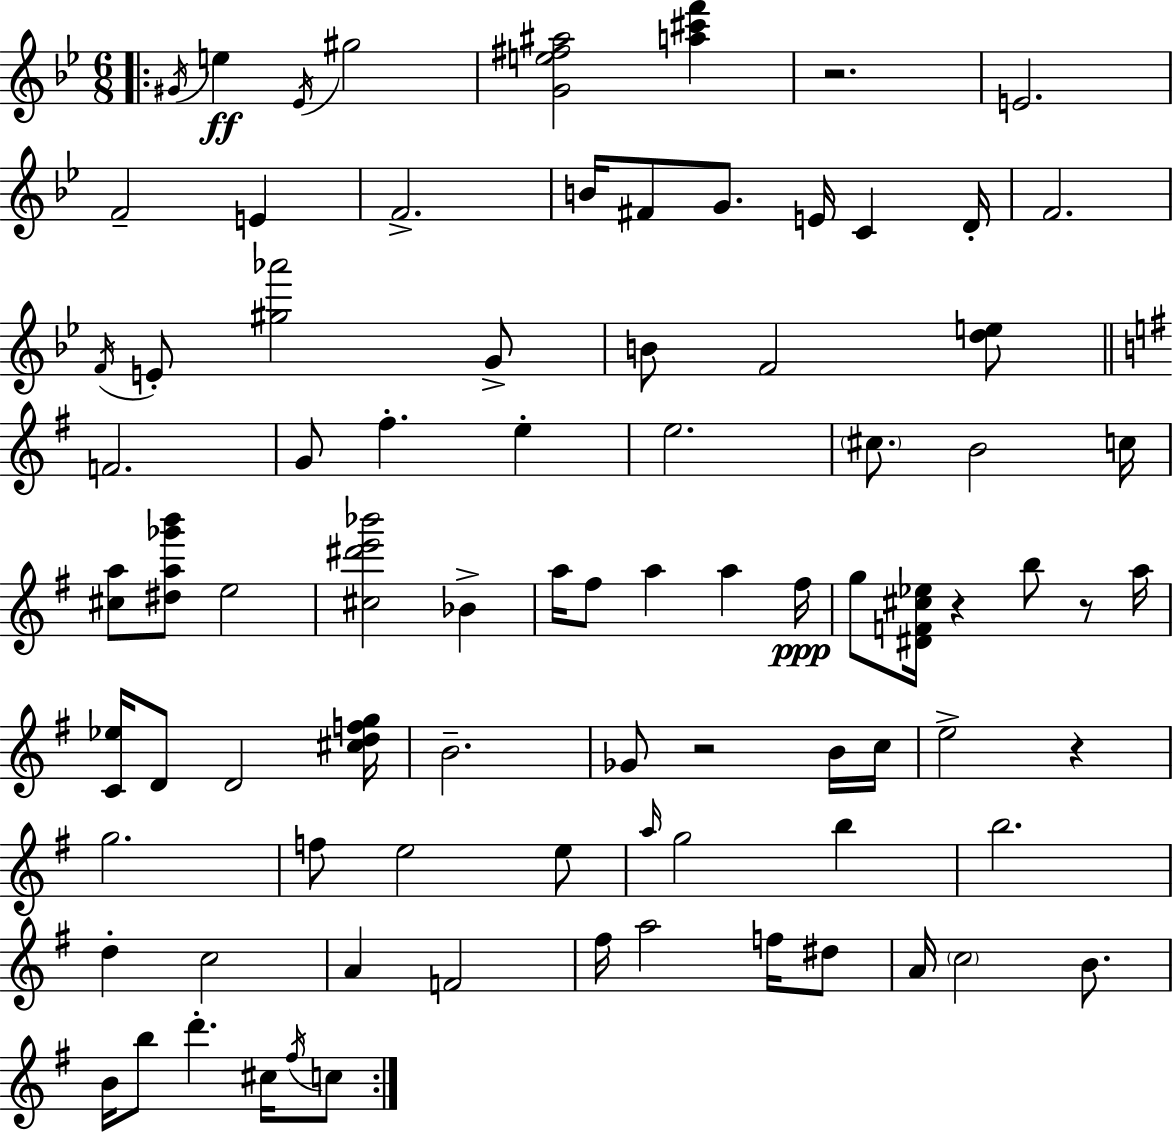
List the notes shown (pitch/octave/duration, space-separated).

{G#4/s} E5/q {Eb4/s} G#5/h [G4,E5,F#5,A#5]/h [A5,C#6,F6]/q R/h. E4/h. F4/h E4/q F4/h. B4/s F#4/e G4/e. E4/s C4/q D4/s F4/h. {F4/s} E4/e [G#5,Ab6]/h G4/e B4/e F4/h [D5,E5]/e F4/h. G4/e F#5/q. E5/q E5/h. C#5/e. B4/h C5/s [C#5,A5]/e [D#5,A5,Gb6,B6]/e E5/h [C#5,D#6,E6,Bb6]/h Bb4/q A5/s F#5/e A5/q A5/q F#5/s G5/e [D#4,F4,C#5,Eb5]/s R/q B5/e R/e A5/s [C4,Eb5]/s D4/e D4/h [C#5,D5,F5,G5]/s B4/h. Gb4/e R/h B4/s C5/s E5/h R/q G5/h. F5/e E5/h E5/e {A5/s} G5/h B5/q B5/h. D5/q C5/h A4/q F4/h F#5/s A5/h F5/s D#5/e A4/s C5/h B4/e. B4/s B5/e D6/q. C#5/s {F#5/s} C5/e